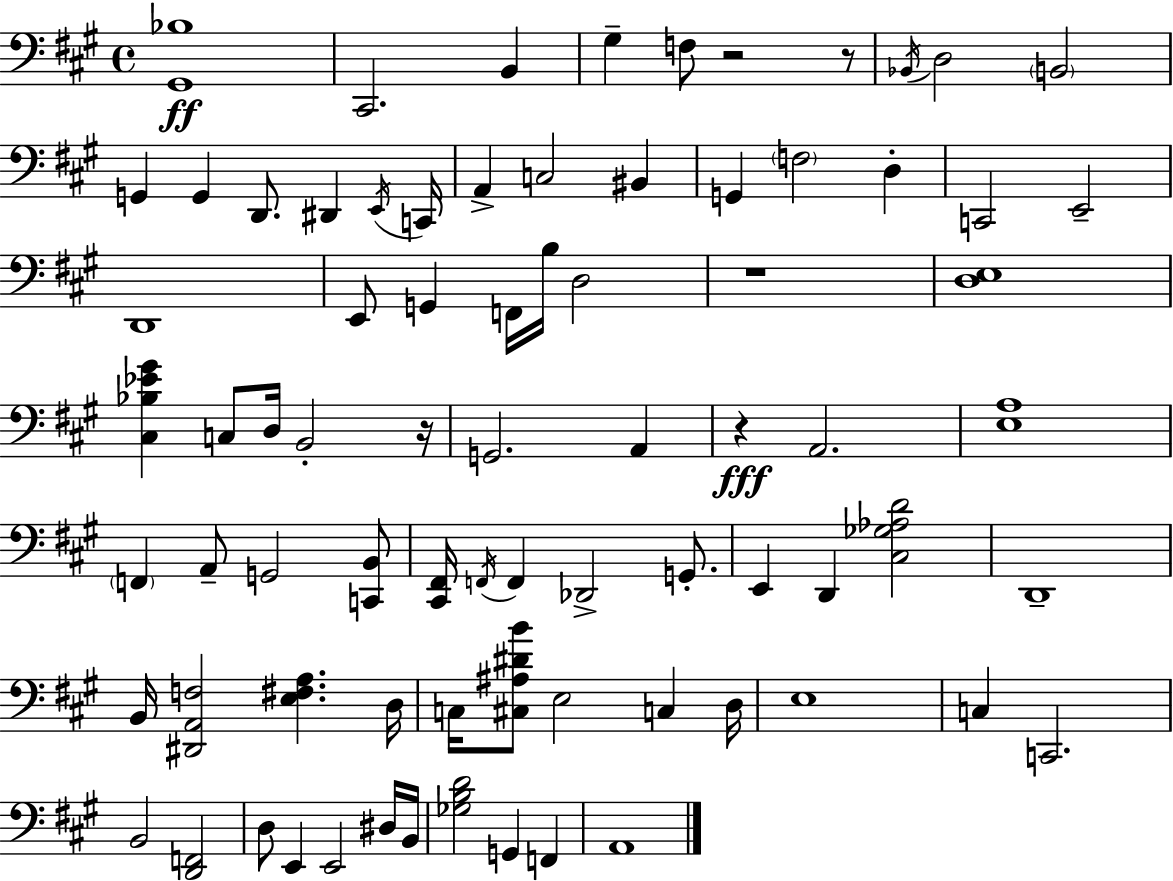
X:1
T:
M:C
L:1/8
K:A clef=bass
!ff![G,,_B,]8 | C,,6 B,,2 | !tenuto!G,2 =F, z4 z | {/_B,,/2} D,4 =B,,4 |
=G,,2 =G,,2 D,,3/2 ^D,,2 {/E,,/2} =C,,/2 | !accent!A,,2 =C,4 ^B,,2 | =G,,2 =F,4 .D,2 | =C,,4 !tenuto!E,,4 |
D,,8 | E,, =G,,2 =F,,/2 B,/2 D,4 | z8 | [D,E,]8 |
[C,_B,_EG]2 =C, D,/2 .=B,,4 z/2 | =G,,6 A,,2 | !fff!z2 A,,6 | [E,A,]8 |
=F,,2 !tenuto!A,, =G,,4 [=C,,B,,] | [C,,F,,]/2 {/=F,,/2} =F,,2 !accent!_D,,4 .=G,,3/2 | E,,2 D,,2 [C,_G,_A,D]4 | !tenuto!D,,8 |
B,,/2 [^D,,A,,=F,]4 [E,^F,A,]3 =D,/2 | =C,/2 [^C,^A,^DB] E,4 =C,2 =D,/2 | E,8 | =C,2 =C,,6 |
B,,4 [D,,=F,,]4 | D, E,,2 E,,4 ^D,/2 B,,/2 | [_G,B,D]4 =G,,2 =F,,2 | A,,8 |]